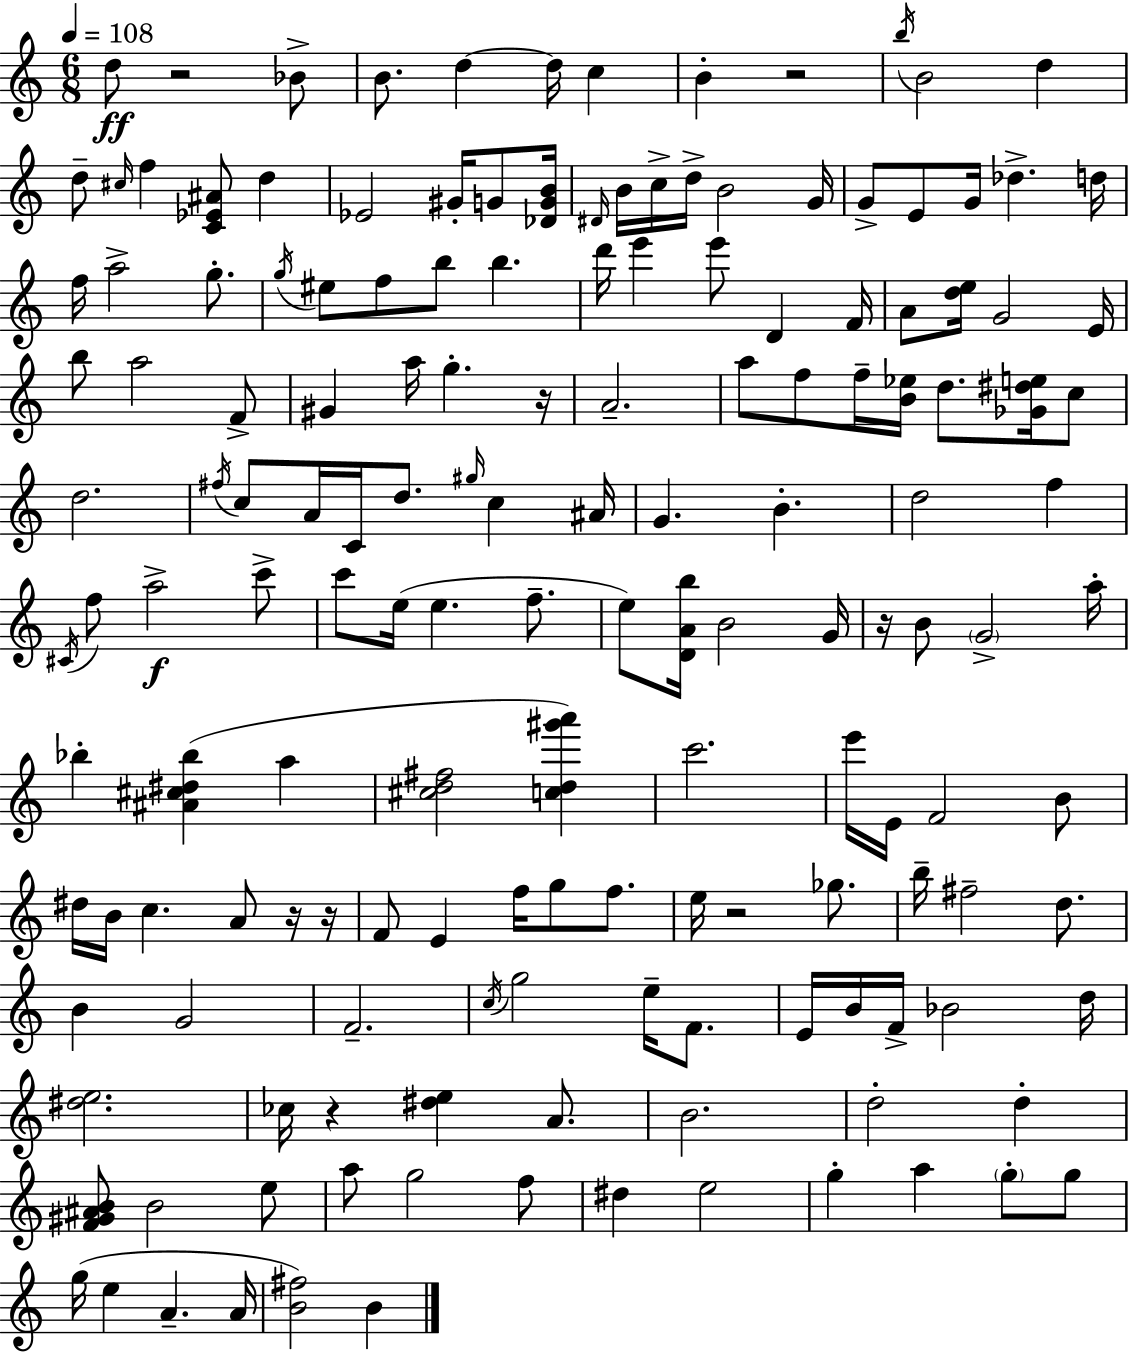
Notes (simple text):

D5/e R/h Bb4/e B4/e. D5/q D5/s C5/q B4/q R/h {B5/s} B4/h D5/q D5/e {C#5/s} F5/q [C4,Eb4,A#4]/e D5/q Eb4/h G#4/s G4/e [Db4,G4,B4]/s {D#4/s} B4/s C5/s D5/s B4/h G4/s G4/e E4/e G4/s Db5/q. D5/s F5/s A5/h G5/e. {G5/s} E#5/e F5/e B5/e B5/q. D6/s E6/q E6/e D4/q F4/s A4/e [D5,E5]/s G4/h E4/s B5/e A5/h F4/e G#4/q A5/s G5/q. R/s A4/h. A5/e F5/e F5/s [B4,Eb5]/s D5/e. [Gb4,D#5,E5]/s C5/e D5/h. {F#5/s} C5/e A4/s C4/s D5/e. {G#5/s} C5/q A#4/s G4/q. B4/q. D5/h F5/q {C#4/s} F5/e A5/h C6/e C6/e E5/s E5/q. F5/e. E5/e [D4,A4,B5]/s B4/h G4/s R/s B4/e G4/h A5/s Bb5/q [A#4,C#5,D#5,Bb5]/q A5/q [C#5,D5,F#5]/h [C5,D5,G#6,A6]/q C6/h. E6/s E4/s F4/h B4/e D#5/s B4/s C5/q. A4/e R/s R/s F4/e E4/q F5/s G5/e F5/e. E5/s R/h Gb5/e. B5/s F#5/h D5/e. B4/q G4/h F4/h. {C5/s} G5/h E5/s F4/e. E4/s B4/s F4/s Bb4/h D5/s [D#5,E5]/h. Cb5/s R/q [D#5,E5]/q A4/e. B4/h. D5/h D5/q [F4,G#4,A#4,B4]/e B4/h E5/e A5/e G5/h F5/e D#5/q E5/h G5/q A5/q G5/e G5/e G5/s E5/q A4/q. A4/s [B4,F#5]/h B4/q